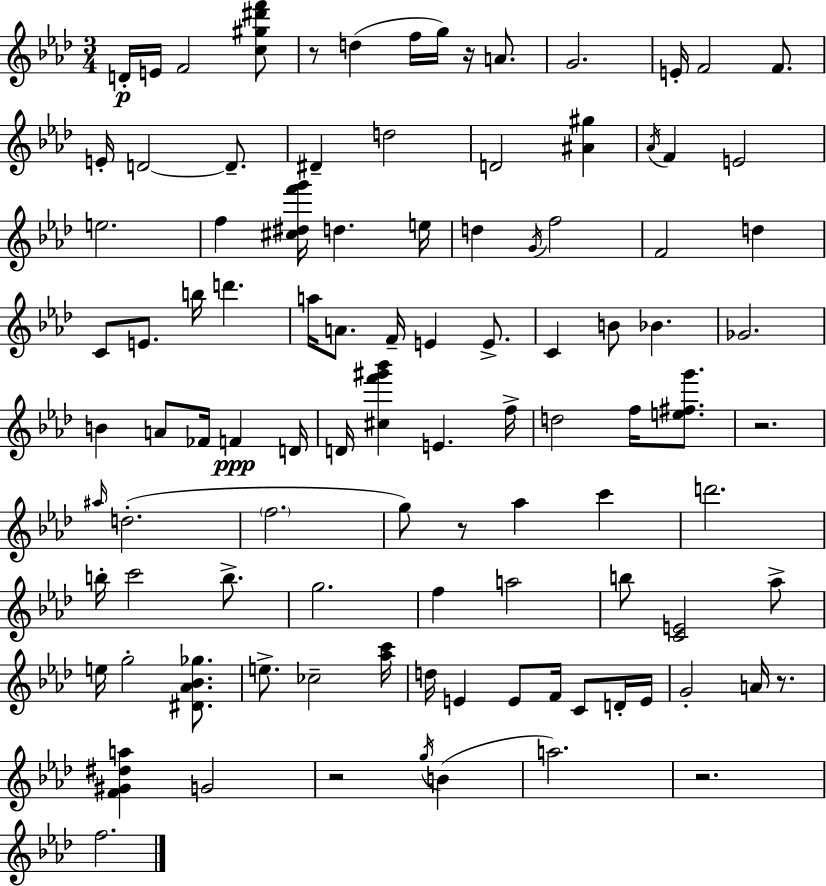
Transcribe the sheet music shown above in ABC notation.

X:1
T:
M:3/4
L:1/8
K:Ab
!p!.=D/2 =E/2 F4 [c^g^d'f'] | z (=d2 f/2 g/2) z/2 =A3/2 | G6 | .=E/2 F4 F3/2 |
.=E/2 =D4- !tenuto!=D3/2 | !tenuto!^D2 =d4 | =D4 [^A^g]2 | {/A/2} F2 =E4 |
=e6 | f2 [^c^df'g']/2 =d3 =e/2 | =d2 {/G/2} f4 | F4 =d2 |
C =E3/2 =b/2 =d'3 | =a/2 =A3/2 !tenuto!F/2 =E2 !accent!=E3/2 | C2 =B _B3 | _G6 |
=B2 =A _F/2 !ppp!=F2 =D/2 | =D/2 [^cf'^g'b']2 =E3 !accent!f/2 | =d4 f/2 [=e^fg']3/2 | z6 |
{^a/2} (.=d6 | f6 | g) z a2 c'2 | =d'6 |
.=b/2 c'4 !accent!=b3/2 | g6 | f2 =a4 | =b [C=E]4 !accent!a |
=e/2 .g4 [^DAB_g]3/2 | !accent!=e3/2 !tenuto!_c4 [a=c']/2 | =d/2 =E2 =E F/2 C .=D/2 =E/2 | .G4 =A/2 z3/2 |
[F^G^d=a]2 =G4 | z4 {/g/2} (=B2 | =a6) | z6 |
f6 |]